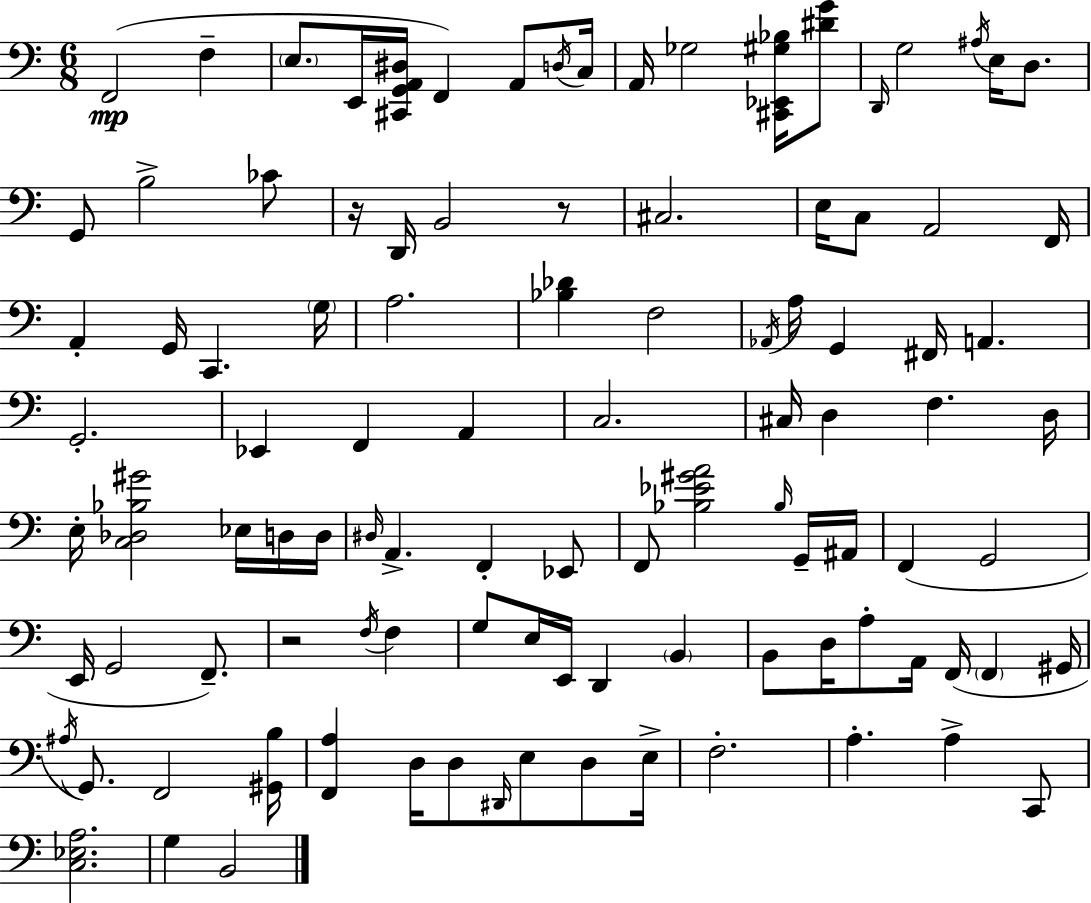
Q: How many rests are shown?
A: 3